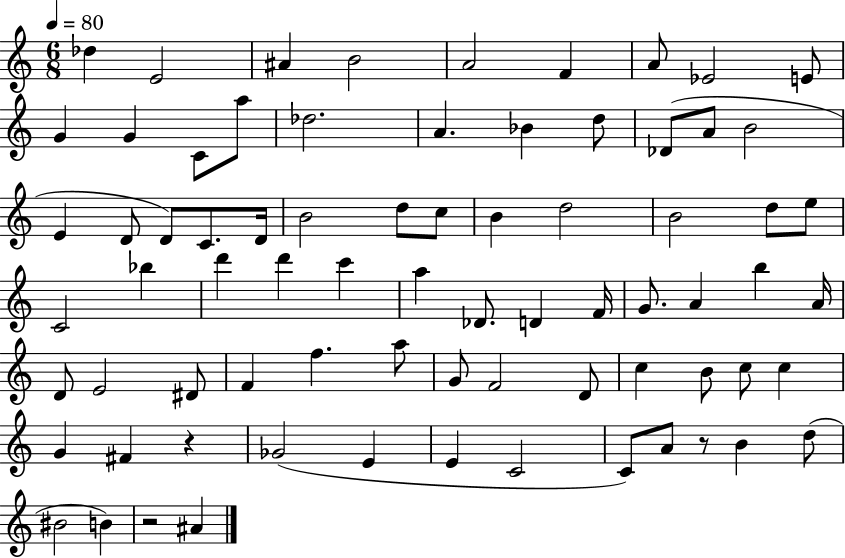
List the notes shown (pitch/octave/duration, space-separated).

Db5/q E4/h A#4/q B4/h A4/h F4/q A4/e Eb4/h E4/e G4/q G4/q C4/e A5/e Db5/h. A4/q. Bb4/q D5/e Db4/e A4/e B4/h E4/q D4/e D4/e C4/e. D4/s B4/h D5/e C5/e B4/q D5/h B4/h D5/e E5/e C4/h Bb5/q D6/q D6/q C6/q A5/q Db4/e. D4/q F4/s G4/e. A4/q B5/q A4/s D4/e E4/h D#4/e F4/q F5/q. A5/e G4/e F4/h D4/e C5/q B4/e C5/e C5/q G4/q F#4/q R/q Gb4/h E4/q E4/q C4/h C4/e A4/e R/e B4/q D5/e B#4/h B4/q R/h A#4/q